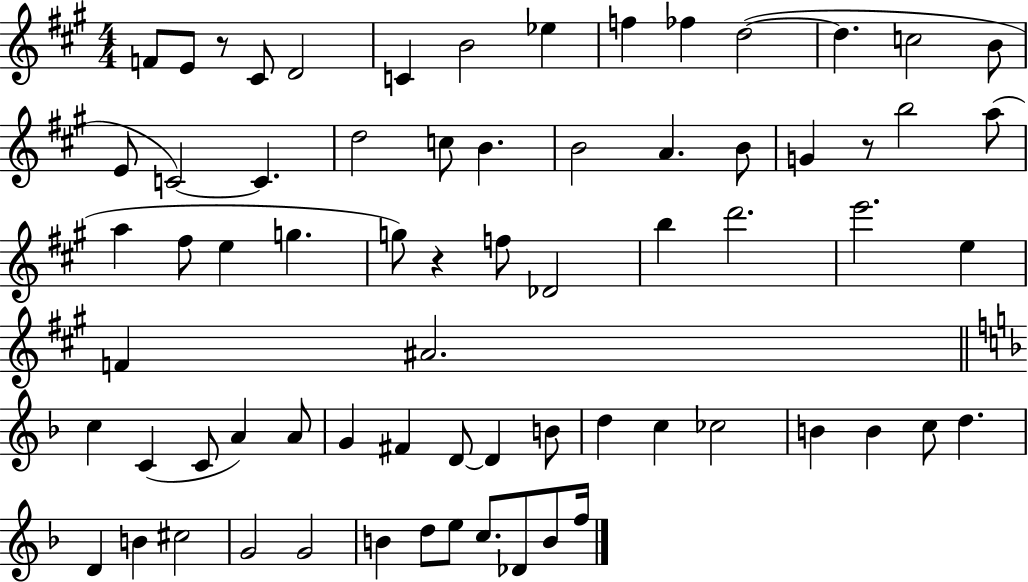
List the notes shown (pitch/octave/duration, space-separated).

F4/e E4/e R/e C#4/e D4/h C4/q B4/h Eb5/q F5/q Fb5/q D5/h D5/q. C5/h B4/e E4/e C4/h C4/q. D5/h C5/e B4/q. B4/h A4/q. B4/e G4/q R/e B5/h A5/e A5/q F#5/e E5/q G5/q. G5/e R/q F5/e Db4/h B5/q D6/h. E6/h. E5/q F4/q A#4/h. C5/q C4/q C4/e A4/q A4/e G4/q F#4/q D4/e D4/q B4/e D5/q C5/q Cb5/h B4/q B4/q C5/e D5/q. D4/q B4/q C#5/h G4/h G4/h B4/q D5/e E5/e C5/e. Db4/e B4/e F5/s